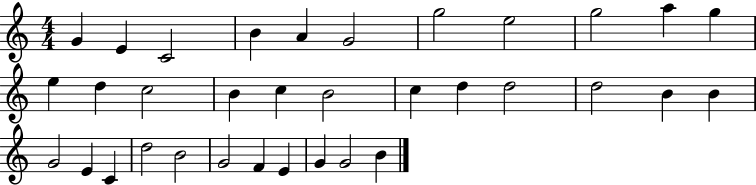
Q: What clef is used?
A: treble